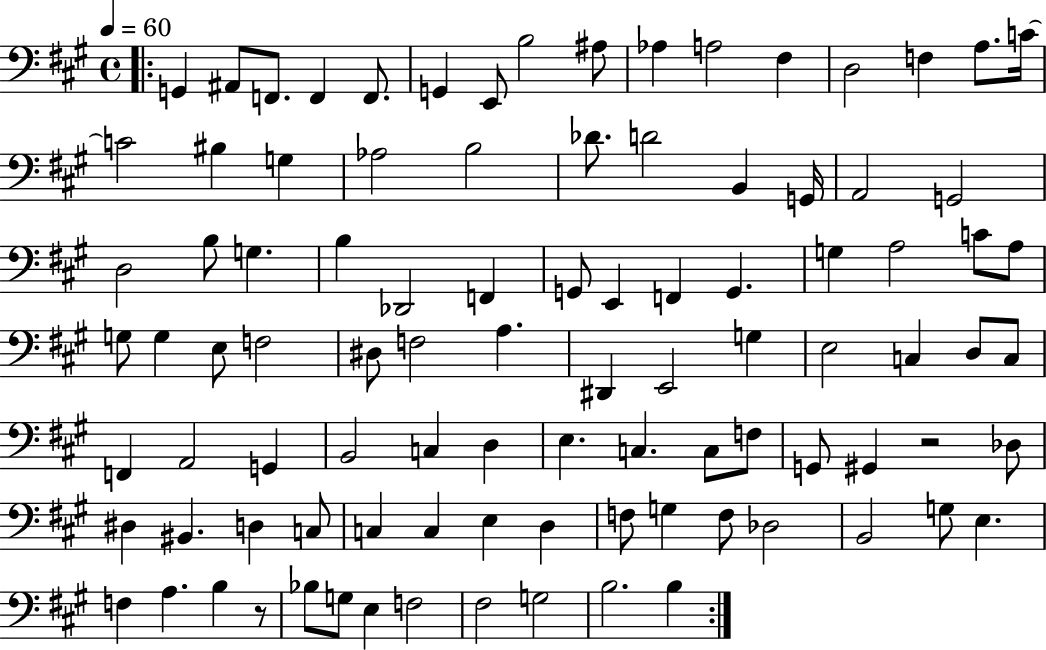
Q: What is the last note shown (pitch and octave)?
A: B3